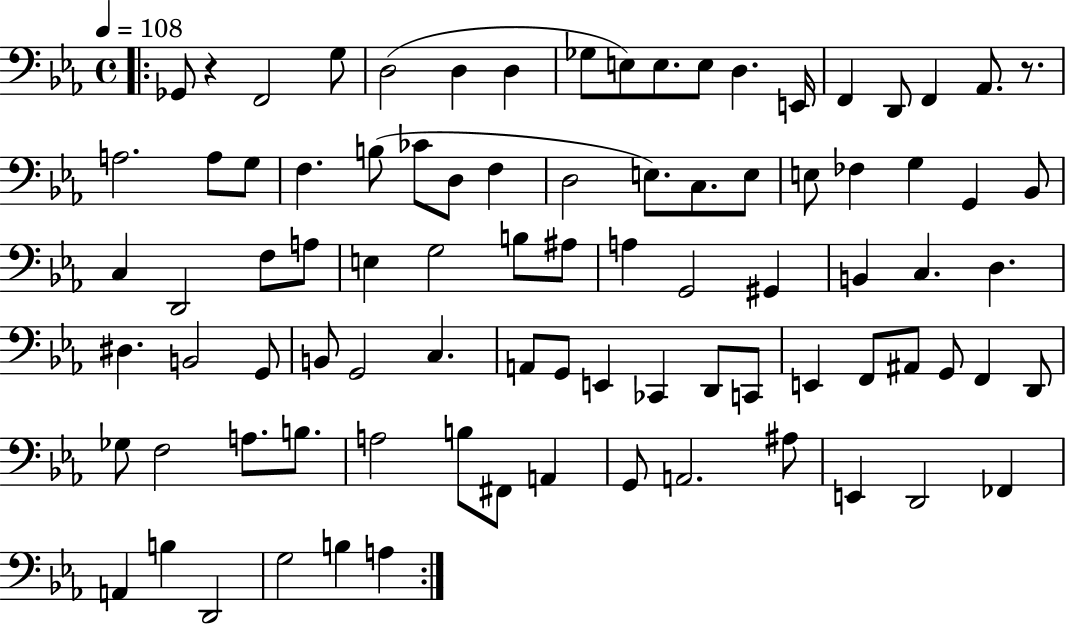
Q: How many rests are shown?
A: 2